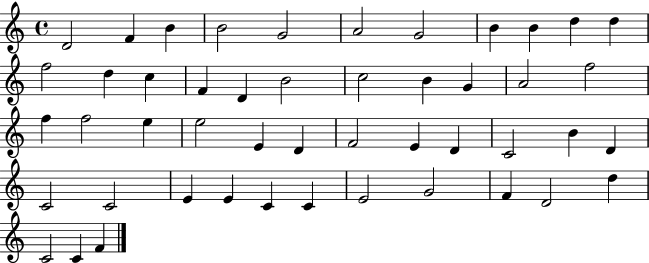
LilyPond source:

{
  \clef treble
  \time 4/4
  \defaultTimeSignature
  \key c \major
  d'2 f'4 b'4 | b'2 g'2 | a'2 g'2 | b'4 b'4 d''4 d''4 | \break f''2 d''4 c''4 | f'4 d'4 b'2 | c''2 b'4 g'4 | a'2 f''2 | \break f''4 f''2 e''4 | e''2 e'4 d'4 | f'2 e'4 d'4 | c'2 b'4 d'4 | \break c'2 c'2 | e'4 e'4 c'4 c'4 | e'2 g'2 | f'4 d'2 d''4 | \break c'2 c'4 f'4 | \bar "|."
}